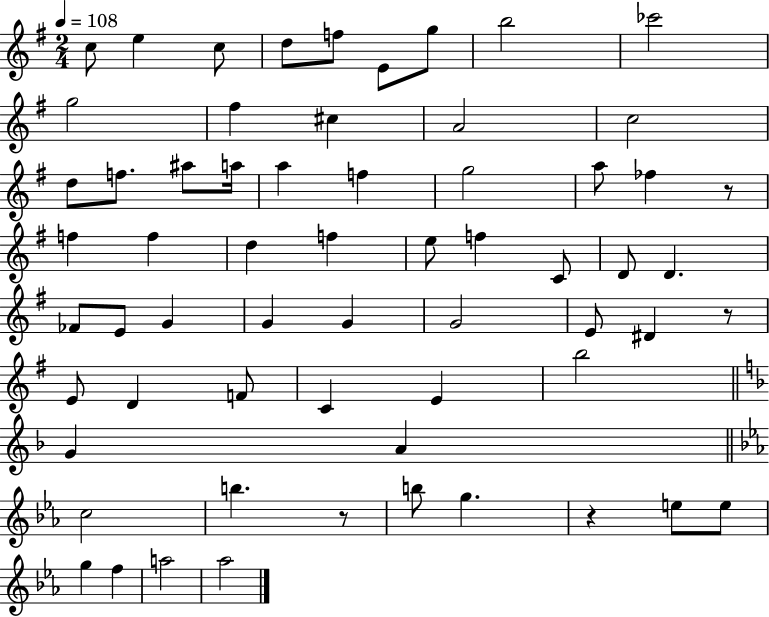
C5/e E5/q C5/e D5/e F5/e E4/e G5/e B5/h Cb6/h G5/h F#5/q C#5/q A4/h C5/h D5/e F5/e. A#5/e A5/s A5/q F5/q G5/h A5/e Fb5/q R/e F5/q F5/q D5/q F5/q E5/e F5/q C4/e D4/e D4/q. Fb4/e E4/e G4/q G4/q G4/q G4/h E4/e D#4/q R/e E4/e D4/q F4/e C4/q E4/q B5/h G4/q A4/q C5/h B5/q. R/e B5/e G5/q. R/q E5/e E5/e G5/q F5/q A5/h Ab5/h